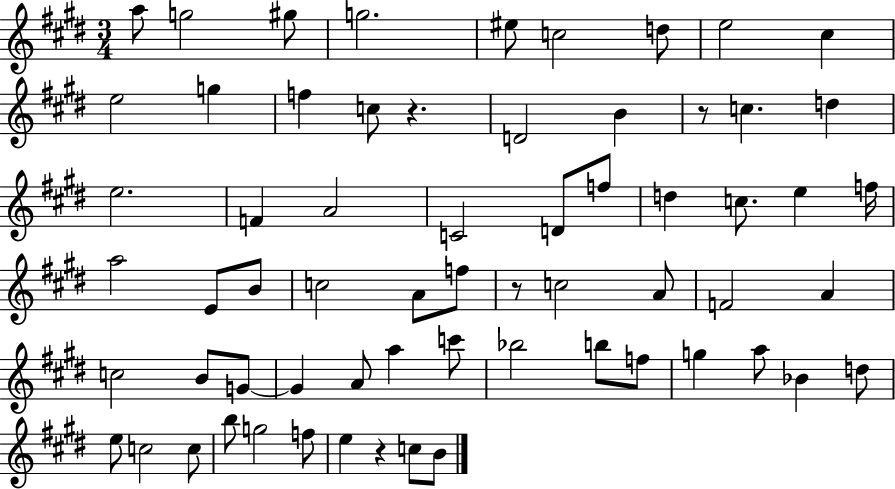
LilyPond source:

{
  \clef treble
  \numericTimeSignature
  \time 3/4
  \key e \major
  a''8 g''2 gis''8 | g''2. | eis''8 c''2 d''8 | e''2 cis''4 | \break e''2 g''4 | f''4 c''8 r4. | d'2 b'4 | r8 c''4. d''4 | \break e''2. | f'4 a'2 | c'2 d'8 f''8 | d''4 c''8. e''4 f''16 | \break a''2 e'8 b'8 | c''2 a'8 f''8 | r8 c''2 a'8 | f'2 a'4 | \break c''2 b'8 g'8~ | g'4 a'8 a''4 c'''8 | bes''2 b''8 f''8 | g''4 a''8 bes'4 d''8 | \break e''8 c''2 c''8 | b''8 g''2 f''8 | e''4 r4 c''8 b'8 | \bar "|."
}